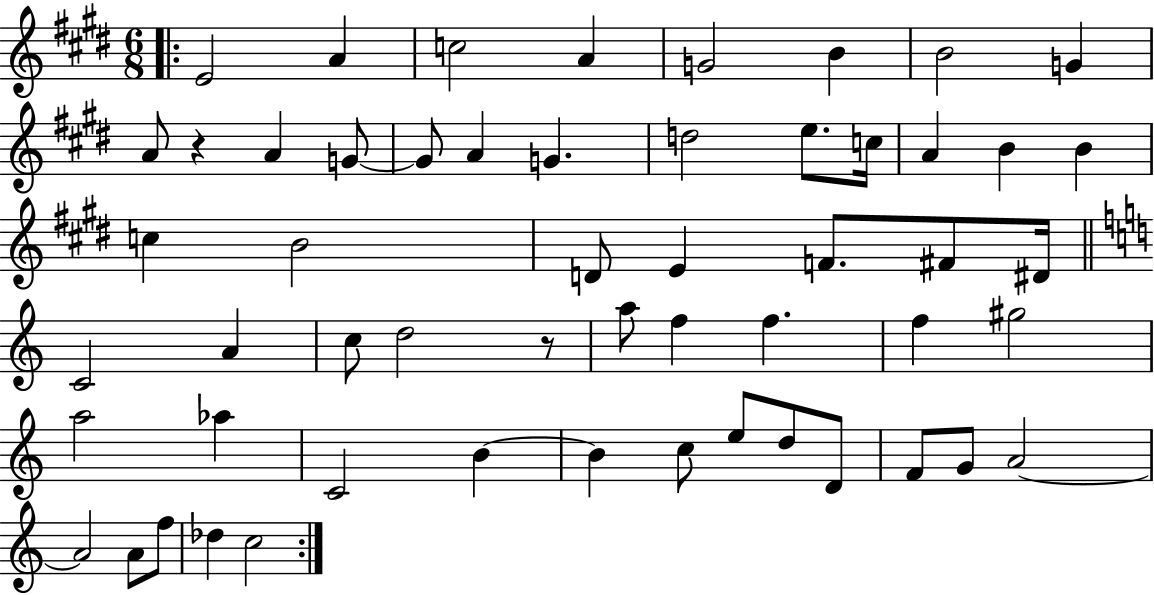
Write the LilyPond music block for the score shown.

{
  \clef treble
  \numericTimeSignature
  \time 6/8
  \key e \major
  \repeat volta 2 { \bar ".|:" e'2 a'4 | c''2 a'4 | g'2 b'4 | b'2 g'4 | \break a'8 r4 a'4 g'8~ | g'8 a'4 g'4. | d''2 e''8. c''16 | a'4 b'4 b'4 | \break c''4 b'2 | d'8 e'4 f'8. fis'8 dis'16 | \bar "||" \break \key c \major c'2 a'4 | c''8 d''2 r8 | a''8 f''4 f''4. | f''4 gis''2 | \break a''2 aes''4 | c'2 b'4~ | b'4 c''8 e''8 d''8 d'8 | f'8 g'8 a'2~ | \break a'2 a'8 f''8 | des''4 c''2 | }
}